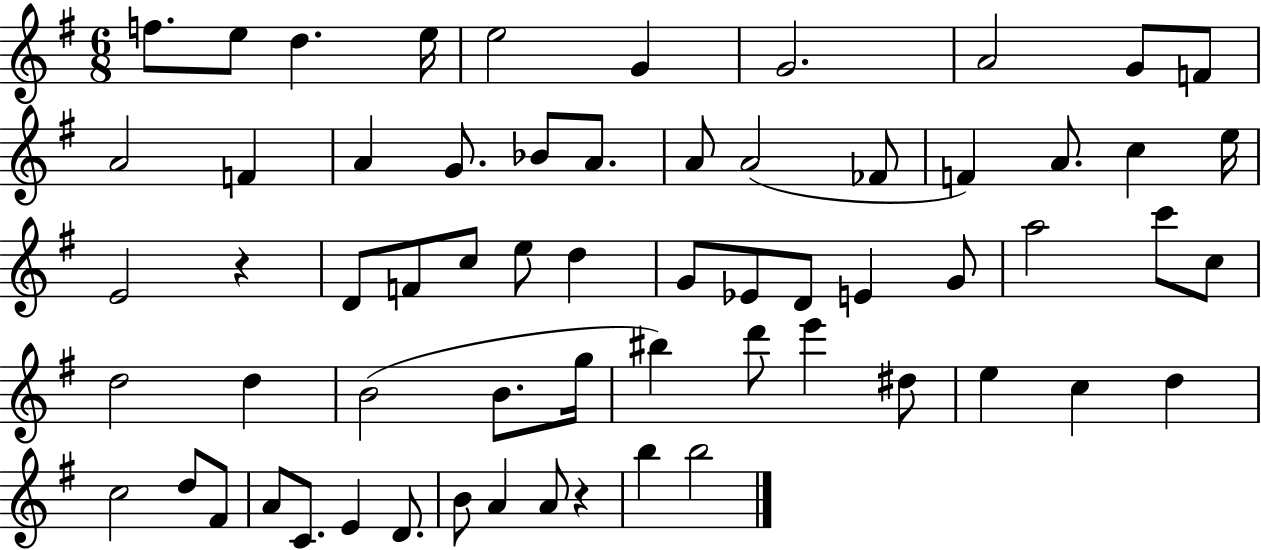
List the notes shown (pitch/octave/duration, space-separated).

F5/e. E5/e D5/q. E5/s E5/h G4/q G4/h. A4/h G4/e F4/e A4/h F4/q A4/q G4/e. Bb4/e A4/e. A4/e A4/h Fb4/e F4/q A4/e. C5/q E5/s E4/h R/q D4/e F4/e C5/e E5/e D5/q G4/e Eb4/e D4/e E4/q G4/e A5/h C6/e C5/e D5/h D5/q B4/h B4/e. G5/s B#5/q D6/e E6/q D#5/e E5/q C5/q D5/q C5/h D5/e F#4/e A4/e C4/e. E4/q D4/e. B4/e A4/q A4/e R/q B5/q B5/h